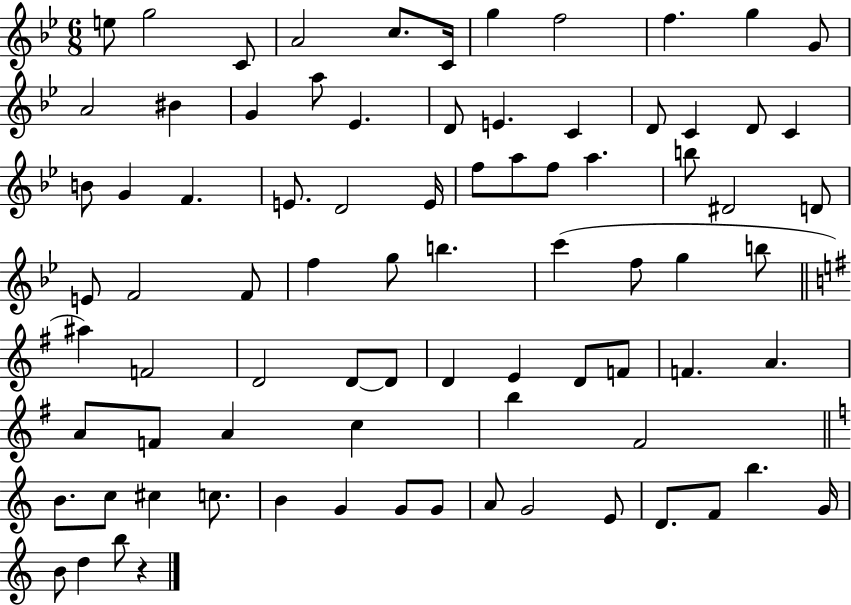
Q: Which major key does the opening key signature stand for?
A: Bb major